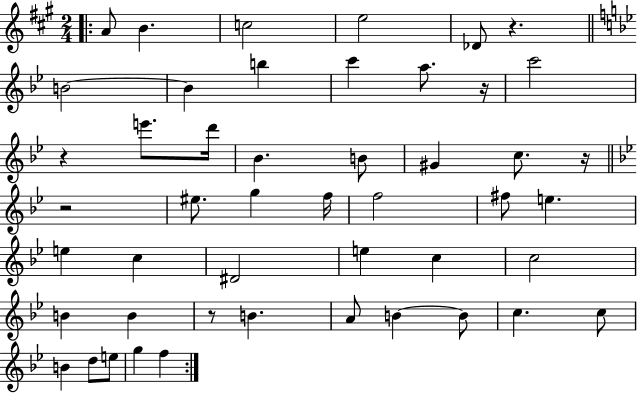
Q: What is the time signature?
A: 2/4